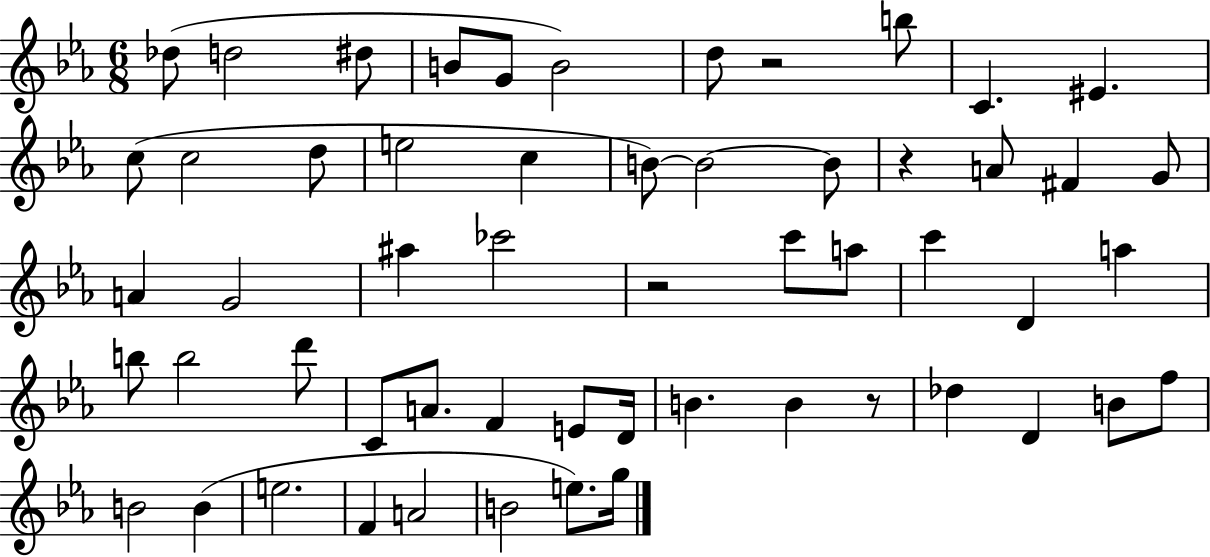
Db5/e D5/h D#5/e B4/e G4/e B4/h D5/e R/h B5/e C4/q. E#4/q. C5/e C5/h D5/e E5/h C5/q B4/e B4/h B4/e R/q A4/e F#4/q G4/e A4/q G4/h A#5/q Cb6/h R/h C6/e A5/e C6/q D4/q A5/q B5/e B5/h D6/e C4/e A4/e. F4/q E4/e D4/s B4/q. B4/q R/e Db5/q D4/q B4/e F5/e B4/h B4/q E5/h. F4/q A4/h B4/h E5/e. G5/s